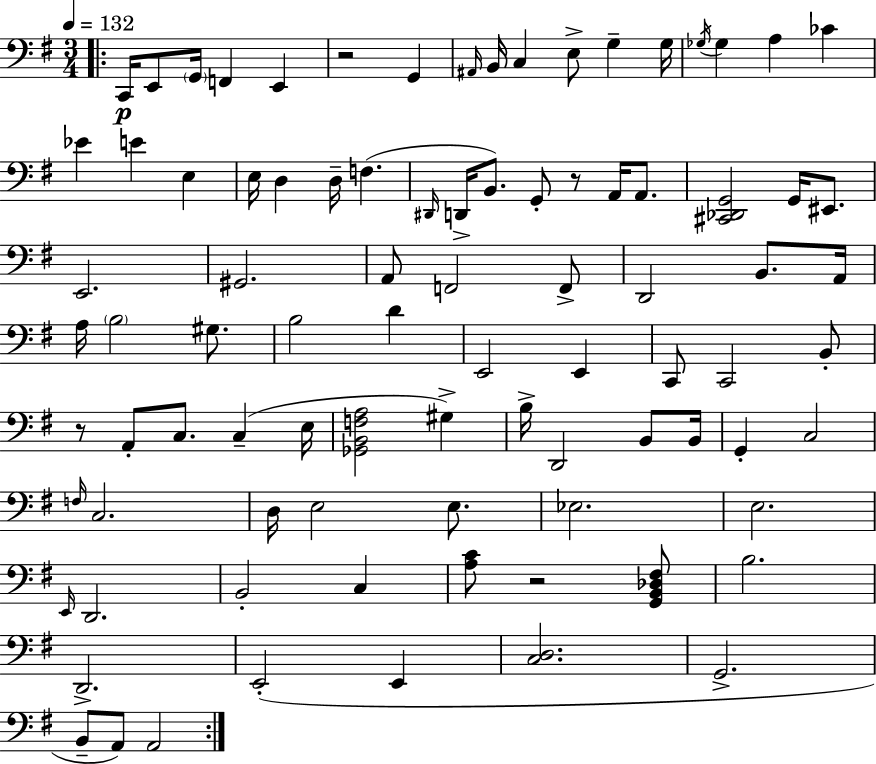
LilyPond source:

{
  \clef bass
  \numericTimeSignature
  \time 3/4
  \key e \minor
  \tempo 4 = 132
  \repeat volta 2 { \bar ".|:" c,16\p e,8 \parenthesize g,16 f,4 e,4 | r2 g,4 | \grace { ais,16 } b,16 c4 e8-> g4-- g16 | \acciaccatura { ges16 } ges4 a4 ces'4 | \break ees'4 e'4 e4 | e16 d4 d16-- f4.( | \grace { dis,16 } d,16-> b,8.) g,8-. r8 a,16 a,8. | <cis, des, g,>2 g,16 eis,8. | \break e,2. | gis,2. | a,8 f,2 f,8-> | d,2 b,8. a,16 | \break a16 \parenthesize b2 gis8. | b2 d'4 | e,2 e,4 | c,8 c,2 b,8-. | \break r8 a,8-. c8. c4--( e16 | <ges, b, f a>2 gis4->) | b16-> d,2 b,8 b,16 | g,4-. c2 | \break \grace { f16 } c2. | d16 e2 e8. | ees2. | e2. | \break \grace { e,16 } d,2. | b,2-. c4 | <a c'>8 r2 <g, b, des fis>8 | b2. | \break d,2.-> | e,2-.( e,4 | <c d>2. | g,2.-> | \break b,8-- a,8) a,2 | }
}